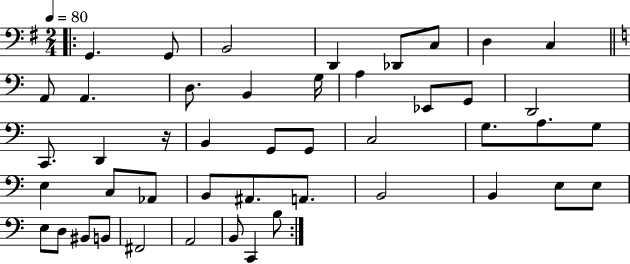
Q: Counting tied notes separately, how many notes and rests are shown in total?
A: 46